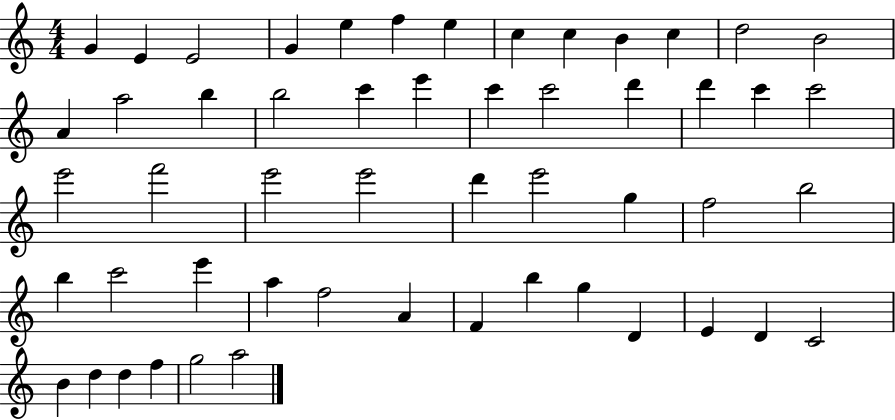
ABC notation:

X:1
T:
M:4/4
L:1/8
K:C
G2 E2 E4 | G2 e2 f2 e2 | c2 c2 B2 c2 | d4 B4 |
A2 a4 b2 | b4 c'2 e'2 | c'2 c'4 d'2 | d'2 c'2 c'4 |
e'4 f'4 | e'4 e'4 | d'2 e'4 g2 | f4 b4 |
b2 c'4 e'2 | a2 f4 A2 | F2 b2 g2 D2 | E2 D2 C4 |
B2 d2 d2 f2 | g4 a4 |]